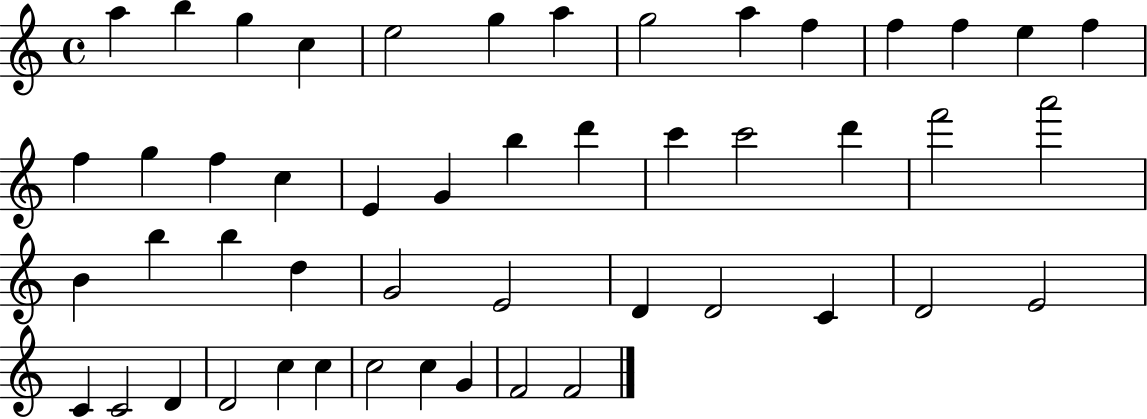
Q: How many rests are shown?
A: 0